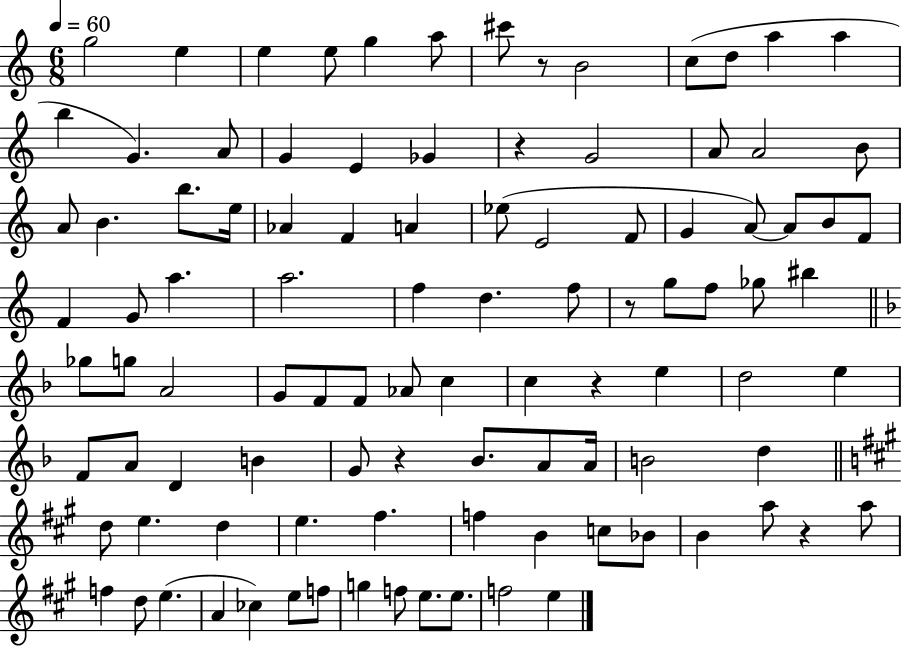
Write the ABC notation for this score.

X:1
T:
M:6/8
L:1/8
Q:1/4=60
K:C
g4 e2 | e2 e g2 a | ^c' z B4 | (c d a2 a2 |
b2 G3) A | G2 E2 _G2 | z2 G4 | A A4 B |
A B3 b3/2 e/2 | _A2 F2 =A2 | (_e =E4 F | G2 A-) A B F |
F2 G a3 | a6 | f2 d3 f | z g f _g ^b2 ||
K:Dm
_g =g A4 | G F F _A c2 | c2 z2 e2 | d4 e2 |
F A D2 =B2 | G z2 B3/2 A A/2 | =B4 d2 ||
K:A
d e3 d2 | e3 f3 | =f2 B2 =c _B | B2 a z2 a |
=f2 d (e3 | A2 _c2) e =f | =g2 =f e3/2 e3/2 | =f4 e2 |]